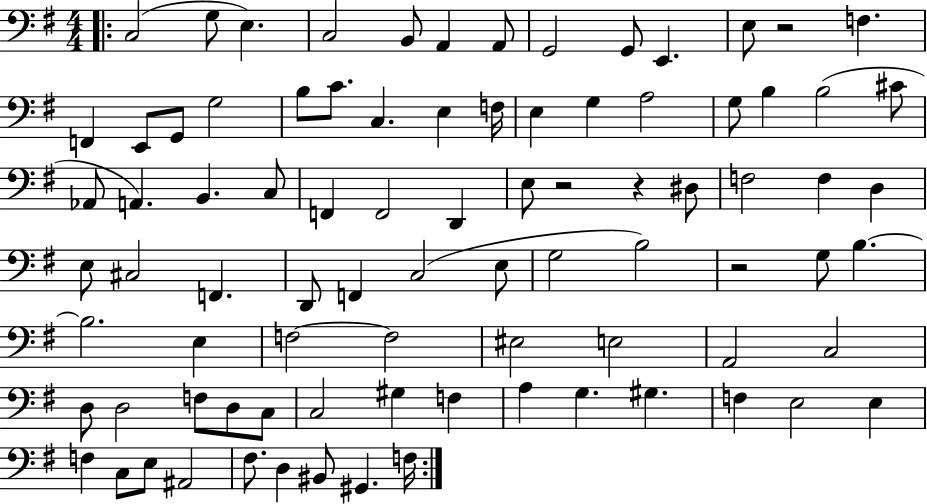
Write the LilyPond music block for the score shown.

{
  \clef bass
  \numericTimeSignature
  \time 4/4
  \key g \major
  \repeat volta 2 { \bar ".|:" c2( g8 e4.) | c2 b,8 a,4 a,8 | g,2 g,8 e,4. | e8 r2 f4. | \break f,4 e,8 g,8 g2 | b8 c'8. c4. e4 f16 | e4 g4 a2 | g8 b4 b2( cis'8 | \break aes,8 a,4.) b,4. c8 | f,4 f,2 d,4 | e8 r2 r4 dis8 | f2 f4 d4 | \break e8 cis2 f,4. | d,8 f,4 c2( e8 | g2 b2) | r2 g8 b4.~ | \break b2. e4 | f2~ f2 | eis2 e2 | a,2 c2 | \break d8 d2 f8 d8 c8 | c2 gis4 f4 | a4 g4. gis4. | f4 e2 e4 | \break f4 c8 e8 ais,2 | fis8. d4 bis,8 gis,4. f16 | }
}